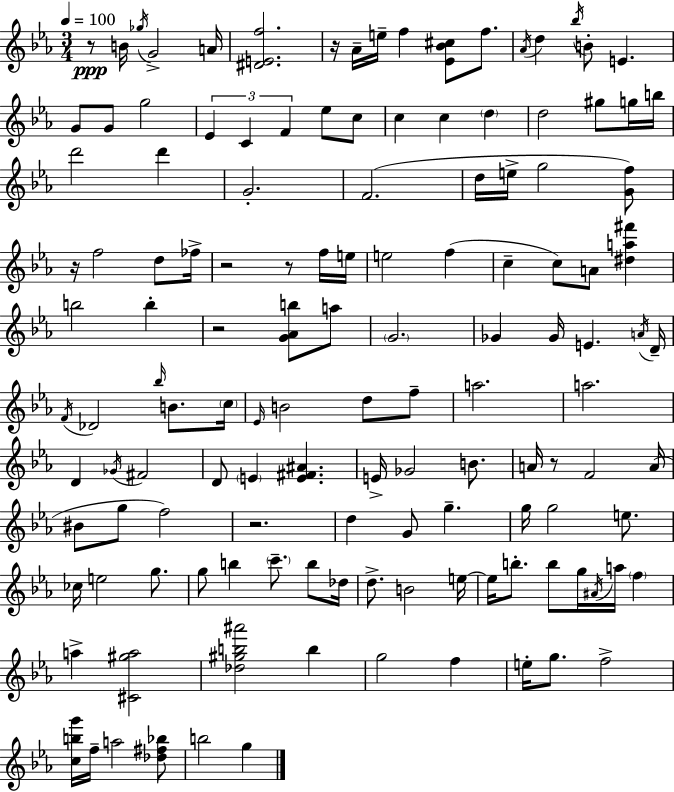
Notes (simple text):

R/e B4/s {Gb5/s} G4/h A4/s [D#4,E4,F5]/h. R/s Ab4/s E5/s F5/q [Eb4,Bb4,C#5]/e F5/e. {Ab4/s} D5/q {Bb5/s} B4/e E4/q. G4/e G4/e G5/h 3(Eb4/q C4/q F4/q) Eb5/e C5/e C5/q C5/q D5/q D5/h G#5/e G5/s B5/s D6/h D6/q G4/h. F4/h. D5/s E5/s G5/h [G4,F5]/e R/s F5/h D5/e Fb5/s R/h R/e F5/s E5/s E5/h F5/q C5/q C5/e A4/e [D#5,A5,F#6]/q B5/h B5/q R/h [G4,Ab4,B5]/e A5/e G4/h. Gb4/q Gb4/s E4/q. {A4/s} D4/s {F4/s} Db4/h {Bb5/s} B4/e. C5/s {Eb4/s} B4/h D5/e F5/e A5/h. A5/h. D4/q {Gb4/s} F#4/h D4/e E4/q [E4,F#4,A#4]/q. E4/s Gb4/h B4/e. A4/s R/e F4/h A4/s B#4/e G5/e F5/h R/h. D5/q G4/e G5/q. G5/s G5/h E5/e. Cb5/s E5/h G5/e. G5/e B5/q C6/e. B5/e Db5/s D5/e. B4/h E5/s E5/s B5/e. B5/e G5/s {A#4/s} A5/s F5/q A5/q [C#4,G#5,A5]/h [Db5,G#5,B5,A#6]/h B5/q G5/h F5/q E5/s G5/e. F5/h [C5,B5,G6]/s F5/s A5/h [Db5,F#5,Bb5]/e B5/h G5/q